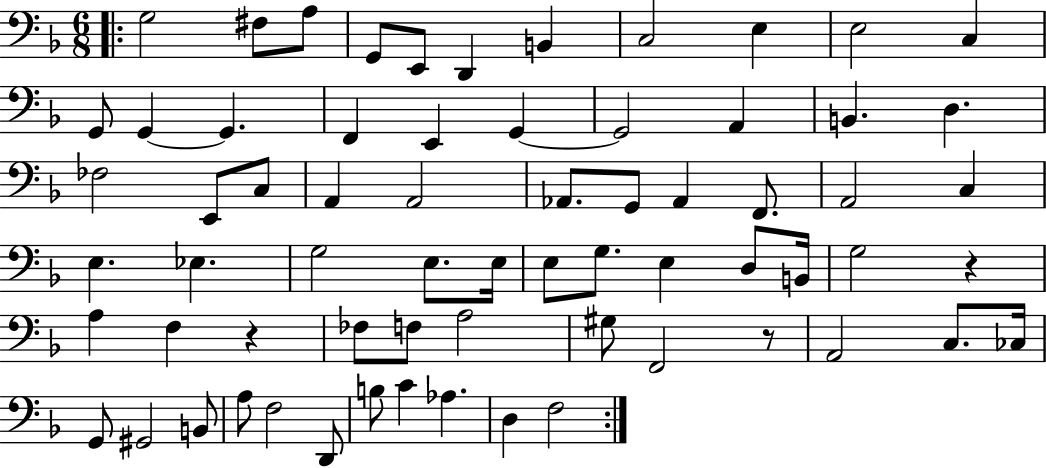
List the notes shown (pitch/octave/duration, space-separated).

G3/h F#3/e A3/e G2/e E2/e D2/q B2/q C3/h E3/q E3/h C3/q G2/e G2/q G2/q. F2/q E2/q G2/q G2/h A2/q B2/q. D3/q. Fb3/h E2/e C3/e A2/q A2/h Ab2/e. G2/e Ab2/q F2/e. A2/h C3/q E3/q. Eb3/q. G3/h E3/e. E3/s E3/e G3/e. E3/q D3/e B2/s G3/h R/q A3/q F3/q R/q Fb3/e F3/e A3/h G#3/e F2/h R/e A2/h C3/e. Cb3/s G2/e G#2/h B2/e A3/e F3/h D2/e B3/e C4/q Ab3/q. D3/q F3/h